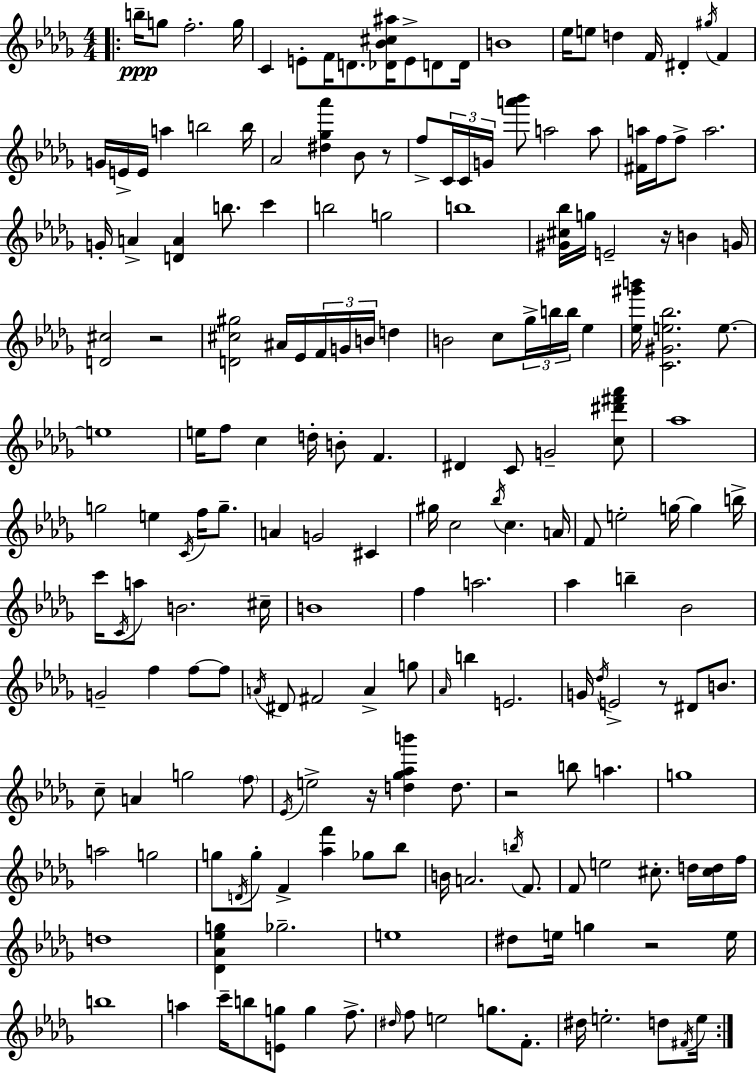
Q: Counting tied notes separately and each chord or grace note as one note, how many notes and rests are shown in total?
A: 190